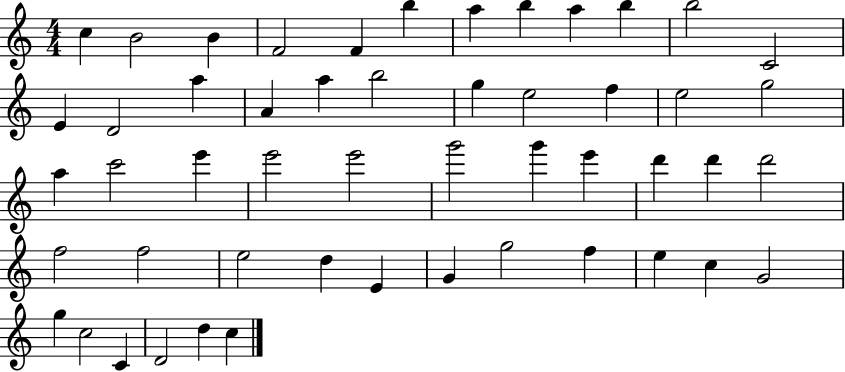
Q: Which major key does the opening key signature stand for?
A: C major